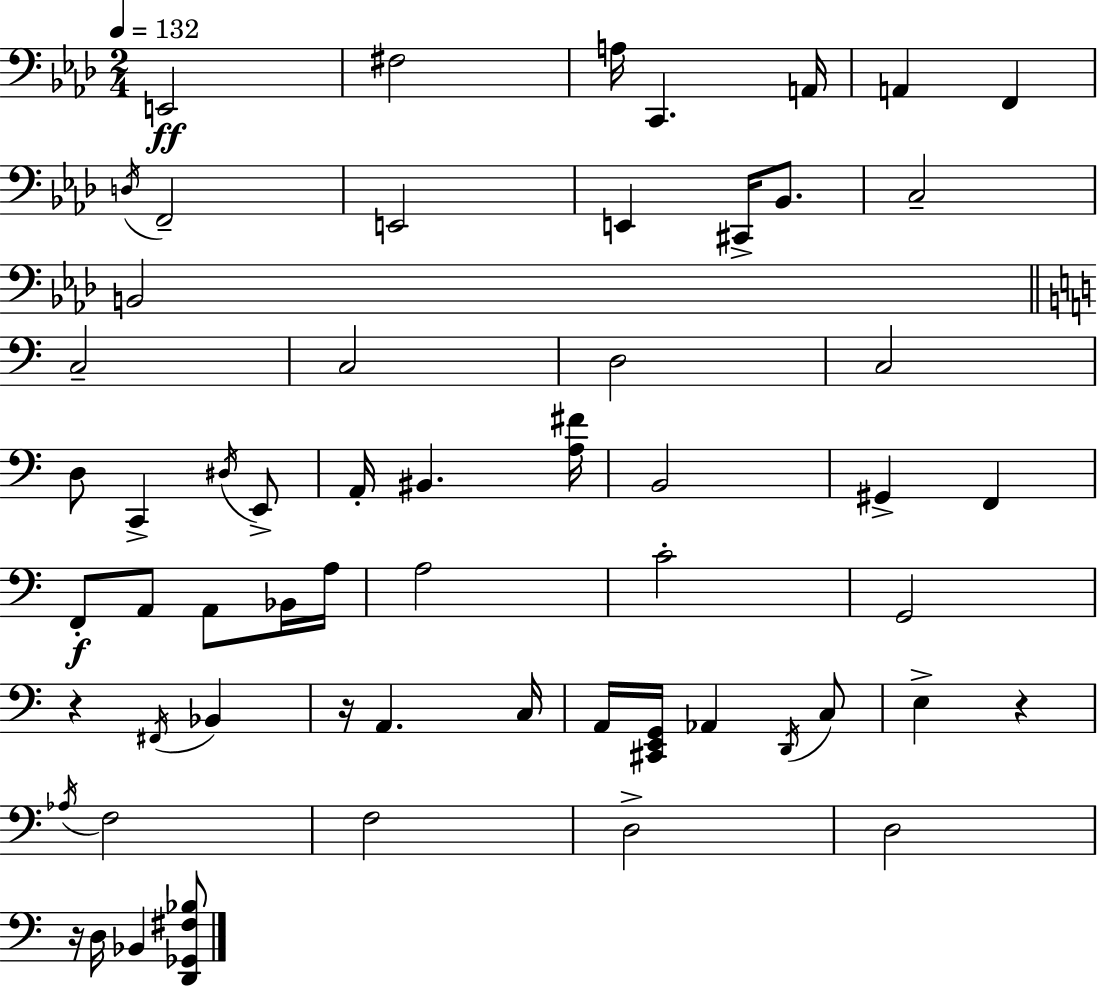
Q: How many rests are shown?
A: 4